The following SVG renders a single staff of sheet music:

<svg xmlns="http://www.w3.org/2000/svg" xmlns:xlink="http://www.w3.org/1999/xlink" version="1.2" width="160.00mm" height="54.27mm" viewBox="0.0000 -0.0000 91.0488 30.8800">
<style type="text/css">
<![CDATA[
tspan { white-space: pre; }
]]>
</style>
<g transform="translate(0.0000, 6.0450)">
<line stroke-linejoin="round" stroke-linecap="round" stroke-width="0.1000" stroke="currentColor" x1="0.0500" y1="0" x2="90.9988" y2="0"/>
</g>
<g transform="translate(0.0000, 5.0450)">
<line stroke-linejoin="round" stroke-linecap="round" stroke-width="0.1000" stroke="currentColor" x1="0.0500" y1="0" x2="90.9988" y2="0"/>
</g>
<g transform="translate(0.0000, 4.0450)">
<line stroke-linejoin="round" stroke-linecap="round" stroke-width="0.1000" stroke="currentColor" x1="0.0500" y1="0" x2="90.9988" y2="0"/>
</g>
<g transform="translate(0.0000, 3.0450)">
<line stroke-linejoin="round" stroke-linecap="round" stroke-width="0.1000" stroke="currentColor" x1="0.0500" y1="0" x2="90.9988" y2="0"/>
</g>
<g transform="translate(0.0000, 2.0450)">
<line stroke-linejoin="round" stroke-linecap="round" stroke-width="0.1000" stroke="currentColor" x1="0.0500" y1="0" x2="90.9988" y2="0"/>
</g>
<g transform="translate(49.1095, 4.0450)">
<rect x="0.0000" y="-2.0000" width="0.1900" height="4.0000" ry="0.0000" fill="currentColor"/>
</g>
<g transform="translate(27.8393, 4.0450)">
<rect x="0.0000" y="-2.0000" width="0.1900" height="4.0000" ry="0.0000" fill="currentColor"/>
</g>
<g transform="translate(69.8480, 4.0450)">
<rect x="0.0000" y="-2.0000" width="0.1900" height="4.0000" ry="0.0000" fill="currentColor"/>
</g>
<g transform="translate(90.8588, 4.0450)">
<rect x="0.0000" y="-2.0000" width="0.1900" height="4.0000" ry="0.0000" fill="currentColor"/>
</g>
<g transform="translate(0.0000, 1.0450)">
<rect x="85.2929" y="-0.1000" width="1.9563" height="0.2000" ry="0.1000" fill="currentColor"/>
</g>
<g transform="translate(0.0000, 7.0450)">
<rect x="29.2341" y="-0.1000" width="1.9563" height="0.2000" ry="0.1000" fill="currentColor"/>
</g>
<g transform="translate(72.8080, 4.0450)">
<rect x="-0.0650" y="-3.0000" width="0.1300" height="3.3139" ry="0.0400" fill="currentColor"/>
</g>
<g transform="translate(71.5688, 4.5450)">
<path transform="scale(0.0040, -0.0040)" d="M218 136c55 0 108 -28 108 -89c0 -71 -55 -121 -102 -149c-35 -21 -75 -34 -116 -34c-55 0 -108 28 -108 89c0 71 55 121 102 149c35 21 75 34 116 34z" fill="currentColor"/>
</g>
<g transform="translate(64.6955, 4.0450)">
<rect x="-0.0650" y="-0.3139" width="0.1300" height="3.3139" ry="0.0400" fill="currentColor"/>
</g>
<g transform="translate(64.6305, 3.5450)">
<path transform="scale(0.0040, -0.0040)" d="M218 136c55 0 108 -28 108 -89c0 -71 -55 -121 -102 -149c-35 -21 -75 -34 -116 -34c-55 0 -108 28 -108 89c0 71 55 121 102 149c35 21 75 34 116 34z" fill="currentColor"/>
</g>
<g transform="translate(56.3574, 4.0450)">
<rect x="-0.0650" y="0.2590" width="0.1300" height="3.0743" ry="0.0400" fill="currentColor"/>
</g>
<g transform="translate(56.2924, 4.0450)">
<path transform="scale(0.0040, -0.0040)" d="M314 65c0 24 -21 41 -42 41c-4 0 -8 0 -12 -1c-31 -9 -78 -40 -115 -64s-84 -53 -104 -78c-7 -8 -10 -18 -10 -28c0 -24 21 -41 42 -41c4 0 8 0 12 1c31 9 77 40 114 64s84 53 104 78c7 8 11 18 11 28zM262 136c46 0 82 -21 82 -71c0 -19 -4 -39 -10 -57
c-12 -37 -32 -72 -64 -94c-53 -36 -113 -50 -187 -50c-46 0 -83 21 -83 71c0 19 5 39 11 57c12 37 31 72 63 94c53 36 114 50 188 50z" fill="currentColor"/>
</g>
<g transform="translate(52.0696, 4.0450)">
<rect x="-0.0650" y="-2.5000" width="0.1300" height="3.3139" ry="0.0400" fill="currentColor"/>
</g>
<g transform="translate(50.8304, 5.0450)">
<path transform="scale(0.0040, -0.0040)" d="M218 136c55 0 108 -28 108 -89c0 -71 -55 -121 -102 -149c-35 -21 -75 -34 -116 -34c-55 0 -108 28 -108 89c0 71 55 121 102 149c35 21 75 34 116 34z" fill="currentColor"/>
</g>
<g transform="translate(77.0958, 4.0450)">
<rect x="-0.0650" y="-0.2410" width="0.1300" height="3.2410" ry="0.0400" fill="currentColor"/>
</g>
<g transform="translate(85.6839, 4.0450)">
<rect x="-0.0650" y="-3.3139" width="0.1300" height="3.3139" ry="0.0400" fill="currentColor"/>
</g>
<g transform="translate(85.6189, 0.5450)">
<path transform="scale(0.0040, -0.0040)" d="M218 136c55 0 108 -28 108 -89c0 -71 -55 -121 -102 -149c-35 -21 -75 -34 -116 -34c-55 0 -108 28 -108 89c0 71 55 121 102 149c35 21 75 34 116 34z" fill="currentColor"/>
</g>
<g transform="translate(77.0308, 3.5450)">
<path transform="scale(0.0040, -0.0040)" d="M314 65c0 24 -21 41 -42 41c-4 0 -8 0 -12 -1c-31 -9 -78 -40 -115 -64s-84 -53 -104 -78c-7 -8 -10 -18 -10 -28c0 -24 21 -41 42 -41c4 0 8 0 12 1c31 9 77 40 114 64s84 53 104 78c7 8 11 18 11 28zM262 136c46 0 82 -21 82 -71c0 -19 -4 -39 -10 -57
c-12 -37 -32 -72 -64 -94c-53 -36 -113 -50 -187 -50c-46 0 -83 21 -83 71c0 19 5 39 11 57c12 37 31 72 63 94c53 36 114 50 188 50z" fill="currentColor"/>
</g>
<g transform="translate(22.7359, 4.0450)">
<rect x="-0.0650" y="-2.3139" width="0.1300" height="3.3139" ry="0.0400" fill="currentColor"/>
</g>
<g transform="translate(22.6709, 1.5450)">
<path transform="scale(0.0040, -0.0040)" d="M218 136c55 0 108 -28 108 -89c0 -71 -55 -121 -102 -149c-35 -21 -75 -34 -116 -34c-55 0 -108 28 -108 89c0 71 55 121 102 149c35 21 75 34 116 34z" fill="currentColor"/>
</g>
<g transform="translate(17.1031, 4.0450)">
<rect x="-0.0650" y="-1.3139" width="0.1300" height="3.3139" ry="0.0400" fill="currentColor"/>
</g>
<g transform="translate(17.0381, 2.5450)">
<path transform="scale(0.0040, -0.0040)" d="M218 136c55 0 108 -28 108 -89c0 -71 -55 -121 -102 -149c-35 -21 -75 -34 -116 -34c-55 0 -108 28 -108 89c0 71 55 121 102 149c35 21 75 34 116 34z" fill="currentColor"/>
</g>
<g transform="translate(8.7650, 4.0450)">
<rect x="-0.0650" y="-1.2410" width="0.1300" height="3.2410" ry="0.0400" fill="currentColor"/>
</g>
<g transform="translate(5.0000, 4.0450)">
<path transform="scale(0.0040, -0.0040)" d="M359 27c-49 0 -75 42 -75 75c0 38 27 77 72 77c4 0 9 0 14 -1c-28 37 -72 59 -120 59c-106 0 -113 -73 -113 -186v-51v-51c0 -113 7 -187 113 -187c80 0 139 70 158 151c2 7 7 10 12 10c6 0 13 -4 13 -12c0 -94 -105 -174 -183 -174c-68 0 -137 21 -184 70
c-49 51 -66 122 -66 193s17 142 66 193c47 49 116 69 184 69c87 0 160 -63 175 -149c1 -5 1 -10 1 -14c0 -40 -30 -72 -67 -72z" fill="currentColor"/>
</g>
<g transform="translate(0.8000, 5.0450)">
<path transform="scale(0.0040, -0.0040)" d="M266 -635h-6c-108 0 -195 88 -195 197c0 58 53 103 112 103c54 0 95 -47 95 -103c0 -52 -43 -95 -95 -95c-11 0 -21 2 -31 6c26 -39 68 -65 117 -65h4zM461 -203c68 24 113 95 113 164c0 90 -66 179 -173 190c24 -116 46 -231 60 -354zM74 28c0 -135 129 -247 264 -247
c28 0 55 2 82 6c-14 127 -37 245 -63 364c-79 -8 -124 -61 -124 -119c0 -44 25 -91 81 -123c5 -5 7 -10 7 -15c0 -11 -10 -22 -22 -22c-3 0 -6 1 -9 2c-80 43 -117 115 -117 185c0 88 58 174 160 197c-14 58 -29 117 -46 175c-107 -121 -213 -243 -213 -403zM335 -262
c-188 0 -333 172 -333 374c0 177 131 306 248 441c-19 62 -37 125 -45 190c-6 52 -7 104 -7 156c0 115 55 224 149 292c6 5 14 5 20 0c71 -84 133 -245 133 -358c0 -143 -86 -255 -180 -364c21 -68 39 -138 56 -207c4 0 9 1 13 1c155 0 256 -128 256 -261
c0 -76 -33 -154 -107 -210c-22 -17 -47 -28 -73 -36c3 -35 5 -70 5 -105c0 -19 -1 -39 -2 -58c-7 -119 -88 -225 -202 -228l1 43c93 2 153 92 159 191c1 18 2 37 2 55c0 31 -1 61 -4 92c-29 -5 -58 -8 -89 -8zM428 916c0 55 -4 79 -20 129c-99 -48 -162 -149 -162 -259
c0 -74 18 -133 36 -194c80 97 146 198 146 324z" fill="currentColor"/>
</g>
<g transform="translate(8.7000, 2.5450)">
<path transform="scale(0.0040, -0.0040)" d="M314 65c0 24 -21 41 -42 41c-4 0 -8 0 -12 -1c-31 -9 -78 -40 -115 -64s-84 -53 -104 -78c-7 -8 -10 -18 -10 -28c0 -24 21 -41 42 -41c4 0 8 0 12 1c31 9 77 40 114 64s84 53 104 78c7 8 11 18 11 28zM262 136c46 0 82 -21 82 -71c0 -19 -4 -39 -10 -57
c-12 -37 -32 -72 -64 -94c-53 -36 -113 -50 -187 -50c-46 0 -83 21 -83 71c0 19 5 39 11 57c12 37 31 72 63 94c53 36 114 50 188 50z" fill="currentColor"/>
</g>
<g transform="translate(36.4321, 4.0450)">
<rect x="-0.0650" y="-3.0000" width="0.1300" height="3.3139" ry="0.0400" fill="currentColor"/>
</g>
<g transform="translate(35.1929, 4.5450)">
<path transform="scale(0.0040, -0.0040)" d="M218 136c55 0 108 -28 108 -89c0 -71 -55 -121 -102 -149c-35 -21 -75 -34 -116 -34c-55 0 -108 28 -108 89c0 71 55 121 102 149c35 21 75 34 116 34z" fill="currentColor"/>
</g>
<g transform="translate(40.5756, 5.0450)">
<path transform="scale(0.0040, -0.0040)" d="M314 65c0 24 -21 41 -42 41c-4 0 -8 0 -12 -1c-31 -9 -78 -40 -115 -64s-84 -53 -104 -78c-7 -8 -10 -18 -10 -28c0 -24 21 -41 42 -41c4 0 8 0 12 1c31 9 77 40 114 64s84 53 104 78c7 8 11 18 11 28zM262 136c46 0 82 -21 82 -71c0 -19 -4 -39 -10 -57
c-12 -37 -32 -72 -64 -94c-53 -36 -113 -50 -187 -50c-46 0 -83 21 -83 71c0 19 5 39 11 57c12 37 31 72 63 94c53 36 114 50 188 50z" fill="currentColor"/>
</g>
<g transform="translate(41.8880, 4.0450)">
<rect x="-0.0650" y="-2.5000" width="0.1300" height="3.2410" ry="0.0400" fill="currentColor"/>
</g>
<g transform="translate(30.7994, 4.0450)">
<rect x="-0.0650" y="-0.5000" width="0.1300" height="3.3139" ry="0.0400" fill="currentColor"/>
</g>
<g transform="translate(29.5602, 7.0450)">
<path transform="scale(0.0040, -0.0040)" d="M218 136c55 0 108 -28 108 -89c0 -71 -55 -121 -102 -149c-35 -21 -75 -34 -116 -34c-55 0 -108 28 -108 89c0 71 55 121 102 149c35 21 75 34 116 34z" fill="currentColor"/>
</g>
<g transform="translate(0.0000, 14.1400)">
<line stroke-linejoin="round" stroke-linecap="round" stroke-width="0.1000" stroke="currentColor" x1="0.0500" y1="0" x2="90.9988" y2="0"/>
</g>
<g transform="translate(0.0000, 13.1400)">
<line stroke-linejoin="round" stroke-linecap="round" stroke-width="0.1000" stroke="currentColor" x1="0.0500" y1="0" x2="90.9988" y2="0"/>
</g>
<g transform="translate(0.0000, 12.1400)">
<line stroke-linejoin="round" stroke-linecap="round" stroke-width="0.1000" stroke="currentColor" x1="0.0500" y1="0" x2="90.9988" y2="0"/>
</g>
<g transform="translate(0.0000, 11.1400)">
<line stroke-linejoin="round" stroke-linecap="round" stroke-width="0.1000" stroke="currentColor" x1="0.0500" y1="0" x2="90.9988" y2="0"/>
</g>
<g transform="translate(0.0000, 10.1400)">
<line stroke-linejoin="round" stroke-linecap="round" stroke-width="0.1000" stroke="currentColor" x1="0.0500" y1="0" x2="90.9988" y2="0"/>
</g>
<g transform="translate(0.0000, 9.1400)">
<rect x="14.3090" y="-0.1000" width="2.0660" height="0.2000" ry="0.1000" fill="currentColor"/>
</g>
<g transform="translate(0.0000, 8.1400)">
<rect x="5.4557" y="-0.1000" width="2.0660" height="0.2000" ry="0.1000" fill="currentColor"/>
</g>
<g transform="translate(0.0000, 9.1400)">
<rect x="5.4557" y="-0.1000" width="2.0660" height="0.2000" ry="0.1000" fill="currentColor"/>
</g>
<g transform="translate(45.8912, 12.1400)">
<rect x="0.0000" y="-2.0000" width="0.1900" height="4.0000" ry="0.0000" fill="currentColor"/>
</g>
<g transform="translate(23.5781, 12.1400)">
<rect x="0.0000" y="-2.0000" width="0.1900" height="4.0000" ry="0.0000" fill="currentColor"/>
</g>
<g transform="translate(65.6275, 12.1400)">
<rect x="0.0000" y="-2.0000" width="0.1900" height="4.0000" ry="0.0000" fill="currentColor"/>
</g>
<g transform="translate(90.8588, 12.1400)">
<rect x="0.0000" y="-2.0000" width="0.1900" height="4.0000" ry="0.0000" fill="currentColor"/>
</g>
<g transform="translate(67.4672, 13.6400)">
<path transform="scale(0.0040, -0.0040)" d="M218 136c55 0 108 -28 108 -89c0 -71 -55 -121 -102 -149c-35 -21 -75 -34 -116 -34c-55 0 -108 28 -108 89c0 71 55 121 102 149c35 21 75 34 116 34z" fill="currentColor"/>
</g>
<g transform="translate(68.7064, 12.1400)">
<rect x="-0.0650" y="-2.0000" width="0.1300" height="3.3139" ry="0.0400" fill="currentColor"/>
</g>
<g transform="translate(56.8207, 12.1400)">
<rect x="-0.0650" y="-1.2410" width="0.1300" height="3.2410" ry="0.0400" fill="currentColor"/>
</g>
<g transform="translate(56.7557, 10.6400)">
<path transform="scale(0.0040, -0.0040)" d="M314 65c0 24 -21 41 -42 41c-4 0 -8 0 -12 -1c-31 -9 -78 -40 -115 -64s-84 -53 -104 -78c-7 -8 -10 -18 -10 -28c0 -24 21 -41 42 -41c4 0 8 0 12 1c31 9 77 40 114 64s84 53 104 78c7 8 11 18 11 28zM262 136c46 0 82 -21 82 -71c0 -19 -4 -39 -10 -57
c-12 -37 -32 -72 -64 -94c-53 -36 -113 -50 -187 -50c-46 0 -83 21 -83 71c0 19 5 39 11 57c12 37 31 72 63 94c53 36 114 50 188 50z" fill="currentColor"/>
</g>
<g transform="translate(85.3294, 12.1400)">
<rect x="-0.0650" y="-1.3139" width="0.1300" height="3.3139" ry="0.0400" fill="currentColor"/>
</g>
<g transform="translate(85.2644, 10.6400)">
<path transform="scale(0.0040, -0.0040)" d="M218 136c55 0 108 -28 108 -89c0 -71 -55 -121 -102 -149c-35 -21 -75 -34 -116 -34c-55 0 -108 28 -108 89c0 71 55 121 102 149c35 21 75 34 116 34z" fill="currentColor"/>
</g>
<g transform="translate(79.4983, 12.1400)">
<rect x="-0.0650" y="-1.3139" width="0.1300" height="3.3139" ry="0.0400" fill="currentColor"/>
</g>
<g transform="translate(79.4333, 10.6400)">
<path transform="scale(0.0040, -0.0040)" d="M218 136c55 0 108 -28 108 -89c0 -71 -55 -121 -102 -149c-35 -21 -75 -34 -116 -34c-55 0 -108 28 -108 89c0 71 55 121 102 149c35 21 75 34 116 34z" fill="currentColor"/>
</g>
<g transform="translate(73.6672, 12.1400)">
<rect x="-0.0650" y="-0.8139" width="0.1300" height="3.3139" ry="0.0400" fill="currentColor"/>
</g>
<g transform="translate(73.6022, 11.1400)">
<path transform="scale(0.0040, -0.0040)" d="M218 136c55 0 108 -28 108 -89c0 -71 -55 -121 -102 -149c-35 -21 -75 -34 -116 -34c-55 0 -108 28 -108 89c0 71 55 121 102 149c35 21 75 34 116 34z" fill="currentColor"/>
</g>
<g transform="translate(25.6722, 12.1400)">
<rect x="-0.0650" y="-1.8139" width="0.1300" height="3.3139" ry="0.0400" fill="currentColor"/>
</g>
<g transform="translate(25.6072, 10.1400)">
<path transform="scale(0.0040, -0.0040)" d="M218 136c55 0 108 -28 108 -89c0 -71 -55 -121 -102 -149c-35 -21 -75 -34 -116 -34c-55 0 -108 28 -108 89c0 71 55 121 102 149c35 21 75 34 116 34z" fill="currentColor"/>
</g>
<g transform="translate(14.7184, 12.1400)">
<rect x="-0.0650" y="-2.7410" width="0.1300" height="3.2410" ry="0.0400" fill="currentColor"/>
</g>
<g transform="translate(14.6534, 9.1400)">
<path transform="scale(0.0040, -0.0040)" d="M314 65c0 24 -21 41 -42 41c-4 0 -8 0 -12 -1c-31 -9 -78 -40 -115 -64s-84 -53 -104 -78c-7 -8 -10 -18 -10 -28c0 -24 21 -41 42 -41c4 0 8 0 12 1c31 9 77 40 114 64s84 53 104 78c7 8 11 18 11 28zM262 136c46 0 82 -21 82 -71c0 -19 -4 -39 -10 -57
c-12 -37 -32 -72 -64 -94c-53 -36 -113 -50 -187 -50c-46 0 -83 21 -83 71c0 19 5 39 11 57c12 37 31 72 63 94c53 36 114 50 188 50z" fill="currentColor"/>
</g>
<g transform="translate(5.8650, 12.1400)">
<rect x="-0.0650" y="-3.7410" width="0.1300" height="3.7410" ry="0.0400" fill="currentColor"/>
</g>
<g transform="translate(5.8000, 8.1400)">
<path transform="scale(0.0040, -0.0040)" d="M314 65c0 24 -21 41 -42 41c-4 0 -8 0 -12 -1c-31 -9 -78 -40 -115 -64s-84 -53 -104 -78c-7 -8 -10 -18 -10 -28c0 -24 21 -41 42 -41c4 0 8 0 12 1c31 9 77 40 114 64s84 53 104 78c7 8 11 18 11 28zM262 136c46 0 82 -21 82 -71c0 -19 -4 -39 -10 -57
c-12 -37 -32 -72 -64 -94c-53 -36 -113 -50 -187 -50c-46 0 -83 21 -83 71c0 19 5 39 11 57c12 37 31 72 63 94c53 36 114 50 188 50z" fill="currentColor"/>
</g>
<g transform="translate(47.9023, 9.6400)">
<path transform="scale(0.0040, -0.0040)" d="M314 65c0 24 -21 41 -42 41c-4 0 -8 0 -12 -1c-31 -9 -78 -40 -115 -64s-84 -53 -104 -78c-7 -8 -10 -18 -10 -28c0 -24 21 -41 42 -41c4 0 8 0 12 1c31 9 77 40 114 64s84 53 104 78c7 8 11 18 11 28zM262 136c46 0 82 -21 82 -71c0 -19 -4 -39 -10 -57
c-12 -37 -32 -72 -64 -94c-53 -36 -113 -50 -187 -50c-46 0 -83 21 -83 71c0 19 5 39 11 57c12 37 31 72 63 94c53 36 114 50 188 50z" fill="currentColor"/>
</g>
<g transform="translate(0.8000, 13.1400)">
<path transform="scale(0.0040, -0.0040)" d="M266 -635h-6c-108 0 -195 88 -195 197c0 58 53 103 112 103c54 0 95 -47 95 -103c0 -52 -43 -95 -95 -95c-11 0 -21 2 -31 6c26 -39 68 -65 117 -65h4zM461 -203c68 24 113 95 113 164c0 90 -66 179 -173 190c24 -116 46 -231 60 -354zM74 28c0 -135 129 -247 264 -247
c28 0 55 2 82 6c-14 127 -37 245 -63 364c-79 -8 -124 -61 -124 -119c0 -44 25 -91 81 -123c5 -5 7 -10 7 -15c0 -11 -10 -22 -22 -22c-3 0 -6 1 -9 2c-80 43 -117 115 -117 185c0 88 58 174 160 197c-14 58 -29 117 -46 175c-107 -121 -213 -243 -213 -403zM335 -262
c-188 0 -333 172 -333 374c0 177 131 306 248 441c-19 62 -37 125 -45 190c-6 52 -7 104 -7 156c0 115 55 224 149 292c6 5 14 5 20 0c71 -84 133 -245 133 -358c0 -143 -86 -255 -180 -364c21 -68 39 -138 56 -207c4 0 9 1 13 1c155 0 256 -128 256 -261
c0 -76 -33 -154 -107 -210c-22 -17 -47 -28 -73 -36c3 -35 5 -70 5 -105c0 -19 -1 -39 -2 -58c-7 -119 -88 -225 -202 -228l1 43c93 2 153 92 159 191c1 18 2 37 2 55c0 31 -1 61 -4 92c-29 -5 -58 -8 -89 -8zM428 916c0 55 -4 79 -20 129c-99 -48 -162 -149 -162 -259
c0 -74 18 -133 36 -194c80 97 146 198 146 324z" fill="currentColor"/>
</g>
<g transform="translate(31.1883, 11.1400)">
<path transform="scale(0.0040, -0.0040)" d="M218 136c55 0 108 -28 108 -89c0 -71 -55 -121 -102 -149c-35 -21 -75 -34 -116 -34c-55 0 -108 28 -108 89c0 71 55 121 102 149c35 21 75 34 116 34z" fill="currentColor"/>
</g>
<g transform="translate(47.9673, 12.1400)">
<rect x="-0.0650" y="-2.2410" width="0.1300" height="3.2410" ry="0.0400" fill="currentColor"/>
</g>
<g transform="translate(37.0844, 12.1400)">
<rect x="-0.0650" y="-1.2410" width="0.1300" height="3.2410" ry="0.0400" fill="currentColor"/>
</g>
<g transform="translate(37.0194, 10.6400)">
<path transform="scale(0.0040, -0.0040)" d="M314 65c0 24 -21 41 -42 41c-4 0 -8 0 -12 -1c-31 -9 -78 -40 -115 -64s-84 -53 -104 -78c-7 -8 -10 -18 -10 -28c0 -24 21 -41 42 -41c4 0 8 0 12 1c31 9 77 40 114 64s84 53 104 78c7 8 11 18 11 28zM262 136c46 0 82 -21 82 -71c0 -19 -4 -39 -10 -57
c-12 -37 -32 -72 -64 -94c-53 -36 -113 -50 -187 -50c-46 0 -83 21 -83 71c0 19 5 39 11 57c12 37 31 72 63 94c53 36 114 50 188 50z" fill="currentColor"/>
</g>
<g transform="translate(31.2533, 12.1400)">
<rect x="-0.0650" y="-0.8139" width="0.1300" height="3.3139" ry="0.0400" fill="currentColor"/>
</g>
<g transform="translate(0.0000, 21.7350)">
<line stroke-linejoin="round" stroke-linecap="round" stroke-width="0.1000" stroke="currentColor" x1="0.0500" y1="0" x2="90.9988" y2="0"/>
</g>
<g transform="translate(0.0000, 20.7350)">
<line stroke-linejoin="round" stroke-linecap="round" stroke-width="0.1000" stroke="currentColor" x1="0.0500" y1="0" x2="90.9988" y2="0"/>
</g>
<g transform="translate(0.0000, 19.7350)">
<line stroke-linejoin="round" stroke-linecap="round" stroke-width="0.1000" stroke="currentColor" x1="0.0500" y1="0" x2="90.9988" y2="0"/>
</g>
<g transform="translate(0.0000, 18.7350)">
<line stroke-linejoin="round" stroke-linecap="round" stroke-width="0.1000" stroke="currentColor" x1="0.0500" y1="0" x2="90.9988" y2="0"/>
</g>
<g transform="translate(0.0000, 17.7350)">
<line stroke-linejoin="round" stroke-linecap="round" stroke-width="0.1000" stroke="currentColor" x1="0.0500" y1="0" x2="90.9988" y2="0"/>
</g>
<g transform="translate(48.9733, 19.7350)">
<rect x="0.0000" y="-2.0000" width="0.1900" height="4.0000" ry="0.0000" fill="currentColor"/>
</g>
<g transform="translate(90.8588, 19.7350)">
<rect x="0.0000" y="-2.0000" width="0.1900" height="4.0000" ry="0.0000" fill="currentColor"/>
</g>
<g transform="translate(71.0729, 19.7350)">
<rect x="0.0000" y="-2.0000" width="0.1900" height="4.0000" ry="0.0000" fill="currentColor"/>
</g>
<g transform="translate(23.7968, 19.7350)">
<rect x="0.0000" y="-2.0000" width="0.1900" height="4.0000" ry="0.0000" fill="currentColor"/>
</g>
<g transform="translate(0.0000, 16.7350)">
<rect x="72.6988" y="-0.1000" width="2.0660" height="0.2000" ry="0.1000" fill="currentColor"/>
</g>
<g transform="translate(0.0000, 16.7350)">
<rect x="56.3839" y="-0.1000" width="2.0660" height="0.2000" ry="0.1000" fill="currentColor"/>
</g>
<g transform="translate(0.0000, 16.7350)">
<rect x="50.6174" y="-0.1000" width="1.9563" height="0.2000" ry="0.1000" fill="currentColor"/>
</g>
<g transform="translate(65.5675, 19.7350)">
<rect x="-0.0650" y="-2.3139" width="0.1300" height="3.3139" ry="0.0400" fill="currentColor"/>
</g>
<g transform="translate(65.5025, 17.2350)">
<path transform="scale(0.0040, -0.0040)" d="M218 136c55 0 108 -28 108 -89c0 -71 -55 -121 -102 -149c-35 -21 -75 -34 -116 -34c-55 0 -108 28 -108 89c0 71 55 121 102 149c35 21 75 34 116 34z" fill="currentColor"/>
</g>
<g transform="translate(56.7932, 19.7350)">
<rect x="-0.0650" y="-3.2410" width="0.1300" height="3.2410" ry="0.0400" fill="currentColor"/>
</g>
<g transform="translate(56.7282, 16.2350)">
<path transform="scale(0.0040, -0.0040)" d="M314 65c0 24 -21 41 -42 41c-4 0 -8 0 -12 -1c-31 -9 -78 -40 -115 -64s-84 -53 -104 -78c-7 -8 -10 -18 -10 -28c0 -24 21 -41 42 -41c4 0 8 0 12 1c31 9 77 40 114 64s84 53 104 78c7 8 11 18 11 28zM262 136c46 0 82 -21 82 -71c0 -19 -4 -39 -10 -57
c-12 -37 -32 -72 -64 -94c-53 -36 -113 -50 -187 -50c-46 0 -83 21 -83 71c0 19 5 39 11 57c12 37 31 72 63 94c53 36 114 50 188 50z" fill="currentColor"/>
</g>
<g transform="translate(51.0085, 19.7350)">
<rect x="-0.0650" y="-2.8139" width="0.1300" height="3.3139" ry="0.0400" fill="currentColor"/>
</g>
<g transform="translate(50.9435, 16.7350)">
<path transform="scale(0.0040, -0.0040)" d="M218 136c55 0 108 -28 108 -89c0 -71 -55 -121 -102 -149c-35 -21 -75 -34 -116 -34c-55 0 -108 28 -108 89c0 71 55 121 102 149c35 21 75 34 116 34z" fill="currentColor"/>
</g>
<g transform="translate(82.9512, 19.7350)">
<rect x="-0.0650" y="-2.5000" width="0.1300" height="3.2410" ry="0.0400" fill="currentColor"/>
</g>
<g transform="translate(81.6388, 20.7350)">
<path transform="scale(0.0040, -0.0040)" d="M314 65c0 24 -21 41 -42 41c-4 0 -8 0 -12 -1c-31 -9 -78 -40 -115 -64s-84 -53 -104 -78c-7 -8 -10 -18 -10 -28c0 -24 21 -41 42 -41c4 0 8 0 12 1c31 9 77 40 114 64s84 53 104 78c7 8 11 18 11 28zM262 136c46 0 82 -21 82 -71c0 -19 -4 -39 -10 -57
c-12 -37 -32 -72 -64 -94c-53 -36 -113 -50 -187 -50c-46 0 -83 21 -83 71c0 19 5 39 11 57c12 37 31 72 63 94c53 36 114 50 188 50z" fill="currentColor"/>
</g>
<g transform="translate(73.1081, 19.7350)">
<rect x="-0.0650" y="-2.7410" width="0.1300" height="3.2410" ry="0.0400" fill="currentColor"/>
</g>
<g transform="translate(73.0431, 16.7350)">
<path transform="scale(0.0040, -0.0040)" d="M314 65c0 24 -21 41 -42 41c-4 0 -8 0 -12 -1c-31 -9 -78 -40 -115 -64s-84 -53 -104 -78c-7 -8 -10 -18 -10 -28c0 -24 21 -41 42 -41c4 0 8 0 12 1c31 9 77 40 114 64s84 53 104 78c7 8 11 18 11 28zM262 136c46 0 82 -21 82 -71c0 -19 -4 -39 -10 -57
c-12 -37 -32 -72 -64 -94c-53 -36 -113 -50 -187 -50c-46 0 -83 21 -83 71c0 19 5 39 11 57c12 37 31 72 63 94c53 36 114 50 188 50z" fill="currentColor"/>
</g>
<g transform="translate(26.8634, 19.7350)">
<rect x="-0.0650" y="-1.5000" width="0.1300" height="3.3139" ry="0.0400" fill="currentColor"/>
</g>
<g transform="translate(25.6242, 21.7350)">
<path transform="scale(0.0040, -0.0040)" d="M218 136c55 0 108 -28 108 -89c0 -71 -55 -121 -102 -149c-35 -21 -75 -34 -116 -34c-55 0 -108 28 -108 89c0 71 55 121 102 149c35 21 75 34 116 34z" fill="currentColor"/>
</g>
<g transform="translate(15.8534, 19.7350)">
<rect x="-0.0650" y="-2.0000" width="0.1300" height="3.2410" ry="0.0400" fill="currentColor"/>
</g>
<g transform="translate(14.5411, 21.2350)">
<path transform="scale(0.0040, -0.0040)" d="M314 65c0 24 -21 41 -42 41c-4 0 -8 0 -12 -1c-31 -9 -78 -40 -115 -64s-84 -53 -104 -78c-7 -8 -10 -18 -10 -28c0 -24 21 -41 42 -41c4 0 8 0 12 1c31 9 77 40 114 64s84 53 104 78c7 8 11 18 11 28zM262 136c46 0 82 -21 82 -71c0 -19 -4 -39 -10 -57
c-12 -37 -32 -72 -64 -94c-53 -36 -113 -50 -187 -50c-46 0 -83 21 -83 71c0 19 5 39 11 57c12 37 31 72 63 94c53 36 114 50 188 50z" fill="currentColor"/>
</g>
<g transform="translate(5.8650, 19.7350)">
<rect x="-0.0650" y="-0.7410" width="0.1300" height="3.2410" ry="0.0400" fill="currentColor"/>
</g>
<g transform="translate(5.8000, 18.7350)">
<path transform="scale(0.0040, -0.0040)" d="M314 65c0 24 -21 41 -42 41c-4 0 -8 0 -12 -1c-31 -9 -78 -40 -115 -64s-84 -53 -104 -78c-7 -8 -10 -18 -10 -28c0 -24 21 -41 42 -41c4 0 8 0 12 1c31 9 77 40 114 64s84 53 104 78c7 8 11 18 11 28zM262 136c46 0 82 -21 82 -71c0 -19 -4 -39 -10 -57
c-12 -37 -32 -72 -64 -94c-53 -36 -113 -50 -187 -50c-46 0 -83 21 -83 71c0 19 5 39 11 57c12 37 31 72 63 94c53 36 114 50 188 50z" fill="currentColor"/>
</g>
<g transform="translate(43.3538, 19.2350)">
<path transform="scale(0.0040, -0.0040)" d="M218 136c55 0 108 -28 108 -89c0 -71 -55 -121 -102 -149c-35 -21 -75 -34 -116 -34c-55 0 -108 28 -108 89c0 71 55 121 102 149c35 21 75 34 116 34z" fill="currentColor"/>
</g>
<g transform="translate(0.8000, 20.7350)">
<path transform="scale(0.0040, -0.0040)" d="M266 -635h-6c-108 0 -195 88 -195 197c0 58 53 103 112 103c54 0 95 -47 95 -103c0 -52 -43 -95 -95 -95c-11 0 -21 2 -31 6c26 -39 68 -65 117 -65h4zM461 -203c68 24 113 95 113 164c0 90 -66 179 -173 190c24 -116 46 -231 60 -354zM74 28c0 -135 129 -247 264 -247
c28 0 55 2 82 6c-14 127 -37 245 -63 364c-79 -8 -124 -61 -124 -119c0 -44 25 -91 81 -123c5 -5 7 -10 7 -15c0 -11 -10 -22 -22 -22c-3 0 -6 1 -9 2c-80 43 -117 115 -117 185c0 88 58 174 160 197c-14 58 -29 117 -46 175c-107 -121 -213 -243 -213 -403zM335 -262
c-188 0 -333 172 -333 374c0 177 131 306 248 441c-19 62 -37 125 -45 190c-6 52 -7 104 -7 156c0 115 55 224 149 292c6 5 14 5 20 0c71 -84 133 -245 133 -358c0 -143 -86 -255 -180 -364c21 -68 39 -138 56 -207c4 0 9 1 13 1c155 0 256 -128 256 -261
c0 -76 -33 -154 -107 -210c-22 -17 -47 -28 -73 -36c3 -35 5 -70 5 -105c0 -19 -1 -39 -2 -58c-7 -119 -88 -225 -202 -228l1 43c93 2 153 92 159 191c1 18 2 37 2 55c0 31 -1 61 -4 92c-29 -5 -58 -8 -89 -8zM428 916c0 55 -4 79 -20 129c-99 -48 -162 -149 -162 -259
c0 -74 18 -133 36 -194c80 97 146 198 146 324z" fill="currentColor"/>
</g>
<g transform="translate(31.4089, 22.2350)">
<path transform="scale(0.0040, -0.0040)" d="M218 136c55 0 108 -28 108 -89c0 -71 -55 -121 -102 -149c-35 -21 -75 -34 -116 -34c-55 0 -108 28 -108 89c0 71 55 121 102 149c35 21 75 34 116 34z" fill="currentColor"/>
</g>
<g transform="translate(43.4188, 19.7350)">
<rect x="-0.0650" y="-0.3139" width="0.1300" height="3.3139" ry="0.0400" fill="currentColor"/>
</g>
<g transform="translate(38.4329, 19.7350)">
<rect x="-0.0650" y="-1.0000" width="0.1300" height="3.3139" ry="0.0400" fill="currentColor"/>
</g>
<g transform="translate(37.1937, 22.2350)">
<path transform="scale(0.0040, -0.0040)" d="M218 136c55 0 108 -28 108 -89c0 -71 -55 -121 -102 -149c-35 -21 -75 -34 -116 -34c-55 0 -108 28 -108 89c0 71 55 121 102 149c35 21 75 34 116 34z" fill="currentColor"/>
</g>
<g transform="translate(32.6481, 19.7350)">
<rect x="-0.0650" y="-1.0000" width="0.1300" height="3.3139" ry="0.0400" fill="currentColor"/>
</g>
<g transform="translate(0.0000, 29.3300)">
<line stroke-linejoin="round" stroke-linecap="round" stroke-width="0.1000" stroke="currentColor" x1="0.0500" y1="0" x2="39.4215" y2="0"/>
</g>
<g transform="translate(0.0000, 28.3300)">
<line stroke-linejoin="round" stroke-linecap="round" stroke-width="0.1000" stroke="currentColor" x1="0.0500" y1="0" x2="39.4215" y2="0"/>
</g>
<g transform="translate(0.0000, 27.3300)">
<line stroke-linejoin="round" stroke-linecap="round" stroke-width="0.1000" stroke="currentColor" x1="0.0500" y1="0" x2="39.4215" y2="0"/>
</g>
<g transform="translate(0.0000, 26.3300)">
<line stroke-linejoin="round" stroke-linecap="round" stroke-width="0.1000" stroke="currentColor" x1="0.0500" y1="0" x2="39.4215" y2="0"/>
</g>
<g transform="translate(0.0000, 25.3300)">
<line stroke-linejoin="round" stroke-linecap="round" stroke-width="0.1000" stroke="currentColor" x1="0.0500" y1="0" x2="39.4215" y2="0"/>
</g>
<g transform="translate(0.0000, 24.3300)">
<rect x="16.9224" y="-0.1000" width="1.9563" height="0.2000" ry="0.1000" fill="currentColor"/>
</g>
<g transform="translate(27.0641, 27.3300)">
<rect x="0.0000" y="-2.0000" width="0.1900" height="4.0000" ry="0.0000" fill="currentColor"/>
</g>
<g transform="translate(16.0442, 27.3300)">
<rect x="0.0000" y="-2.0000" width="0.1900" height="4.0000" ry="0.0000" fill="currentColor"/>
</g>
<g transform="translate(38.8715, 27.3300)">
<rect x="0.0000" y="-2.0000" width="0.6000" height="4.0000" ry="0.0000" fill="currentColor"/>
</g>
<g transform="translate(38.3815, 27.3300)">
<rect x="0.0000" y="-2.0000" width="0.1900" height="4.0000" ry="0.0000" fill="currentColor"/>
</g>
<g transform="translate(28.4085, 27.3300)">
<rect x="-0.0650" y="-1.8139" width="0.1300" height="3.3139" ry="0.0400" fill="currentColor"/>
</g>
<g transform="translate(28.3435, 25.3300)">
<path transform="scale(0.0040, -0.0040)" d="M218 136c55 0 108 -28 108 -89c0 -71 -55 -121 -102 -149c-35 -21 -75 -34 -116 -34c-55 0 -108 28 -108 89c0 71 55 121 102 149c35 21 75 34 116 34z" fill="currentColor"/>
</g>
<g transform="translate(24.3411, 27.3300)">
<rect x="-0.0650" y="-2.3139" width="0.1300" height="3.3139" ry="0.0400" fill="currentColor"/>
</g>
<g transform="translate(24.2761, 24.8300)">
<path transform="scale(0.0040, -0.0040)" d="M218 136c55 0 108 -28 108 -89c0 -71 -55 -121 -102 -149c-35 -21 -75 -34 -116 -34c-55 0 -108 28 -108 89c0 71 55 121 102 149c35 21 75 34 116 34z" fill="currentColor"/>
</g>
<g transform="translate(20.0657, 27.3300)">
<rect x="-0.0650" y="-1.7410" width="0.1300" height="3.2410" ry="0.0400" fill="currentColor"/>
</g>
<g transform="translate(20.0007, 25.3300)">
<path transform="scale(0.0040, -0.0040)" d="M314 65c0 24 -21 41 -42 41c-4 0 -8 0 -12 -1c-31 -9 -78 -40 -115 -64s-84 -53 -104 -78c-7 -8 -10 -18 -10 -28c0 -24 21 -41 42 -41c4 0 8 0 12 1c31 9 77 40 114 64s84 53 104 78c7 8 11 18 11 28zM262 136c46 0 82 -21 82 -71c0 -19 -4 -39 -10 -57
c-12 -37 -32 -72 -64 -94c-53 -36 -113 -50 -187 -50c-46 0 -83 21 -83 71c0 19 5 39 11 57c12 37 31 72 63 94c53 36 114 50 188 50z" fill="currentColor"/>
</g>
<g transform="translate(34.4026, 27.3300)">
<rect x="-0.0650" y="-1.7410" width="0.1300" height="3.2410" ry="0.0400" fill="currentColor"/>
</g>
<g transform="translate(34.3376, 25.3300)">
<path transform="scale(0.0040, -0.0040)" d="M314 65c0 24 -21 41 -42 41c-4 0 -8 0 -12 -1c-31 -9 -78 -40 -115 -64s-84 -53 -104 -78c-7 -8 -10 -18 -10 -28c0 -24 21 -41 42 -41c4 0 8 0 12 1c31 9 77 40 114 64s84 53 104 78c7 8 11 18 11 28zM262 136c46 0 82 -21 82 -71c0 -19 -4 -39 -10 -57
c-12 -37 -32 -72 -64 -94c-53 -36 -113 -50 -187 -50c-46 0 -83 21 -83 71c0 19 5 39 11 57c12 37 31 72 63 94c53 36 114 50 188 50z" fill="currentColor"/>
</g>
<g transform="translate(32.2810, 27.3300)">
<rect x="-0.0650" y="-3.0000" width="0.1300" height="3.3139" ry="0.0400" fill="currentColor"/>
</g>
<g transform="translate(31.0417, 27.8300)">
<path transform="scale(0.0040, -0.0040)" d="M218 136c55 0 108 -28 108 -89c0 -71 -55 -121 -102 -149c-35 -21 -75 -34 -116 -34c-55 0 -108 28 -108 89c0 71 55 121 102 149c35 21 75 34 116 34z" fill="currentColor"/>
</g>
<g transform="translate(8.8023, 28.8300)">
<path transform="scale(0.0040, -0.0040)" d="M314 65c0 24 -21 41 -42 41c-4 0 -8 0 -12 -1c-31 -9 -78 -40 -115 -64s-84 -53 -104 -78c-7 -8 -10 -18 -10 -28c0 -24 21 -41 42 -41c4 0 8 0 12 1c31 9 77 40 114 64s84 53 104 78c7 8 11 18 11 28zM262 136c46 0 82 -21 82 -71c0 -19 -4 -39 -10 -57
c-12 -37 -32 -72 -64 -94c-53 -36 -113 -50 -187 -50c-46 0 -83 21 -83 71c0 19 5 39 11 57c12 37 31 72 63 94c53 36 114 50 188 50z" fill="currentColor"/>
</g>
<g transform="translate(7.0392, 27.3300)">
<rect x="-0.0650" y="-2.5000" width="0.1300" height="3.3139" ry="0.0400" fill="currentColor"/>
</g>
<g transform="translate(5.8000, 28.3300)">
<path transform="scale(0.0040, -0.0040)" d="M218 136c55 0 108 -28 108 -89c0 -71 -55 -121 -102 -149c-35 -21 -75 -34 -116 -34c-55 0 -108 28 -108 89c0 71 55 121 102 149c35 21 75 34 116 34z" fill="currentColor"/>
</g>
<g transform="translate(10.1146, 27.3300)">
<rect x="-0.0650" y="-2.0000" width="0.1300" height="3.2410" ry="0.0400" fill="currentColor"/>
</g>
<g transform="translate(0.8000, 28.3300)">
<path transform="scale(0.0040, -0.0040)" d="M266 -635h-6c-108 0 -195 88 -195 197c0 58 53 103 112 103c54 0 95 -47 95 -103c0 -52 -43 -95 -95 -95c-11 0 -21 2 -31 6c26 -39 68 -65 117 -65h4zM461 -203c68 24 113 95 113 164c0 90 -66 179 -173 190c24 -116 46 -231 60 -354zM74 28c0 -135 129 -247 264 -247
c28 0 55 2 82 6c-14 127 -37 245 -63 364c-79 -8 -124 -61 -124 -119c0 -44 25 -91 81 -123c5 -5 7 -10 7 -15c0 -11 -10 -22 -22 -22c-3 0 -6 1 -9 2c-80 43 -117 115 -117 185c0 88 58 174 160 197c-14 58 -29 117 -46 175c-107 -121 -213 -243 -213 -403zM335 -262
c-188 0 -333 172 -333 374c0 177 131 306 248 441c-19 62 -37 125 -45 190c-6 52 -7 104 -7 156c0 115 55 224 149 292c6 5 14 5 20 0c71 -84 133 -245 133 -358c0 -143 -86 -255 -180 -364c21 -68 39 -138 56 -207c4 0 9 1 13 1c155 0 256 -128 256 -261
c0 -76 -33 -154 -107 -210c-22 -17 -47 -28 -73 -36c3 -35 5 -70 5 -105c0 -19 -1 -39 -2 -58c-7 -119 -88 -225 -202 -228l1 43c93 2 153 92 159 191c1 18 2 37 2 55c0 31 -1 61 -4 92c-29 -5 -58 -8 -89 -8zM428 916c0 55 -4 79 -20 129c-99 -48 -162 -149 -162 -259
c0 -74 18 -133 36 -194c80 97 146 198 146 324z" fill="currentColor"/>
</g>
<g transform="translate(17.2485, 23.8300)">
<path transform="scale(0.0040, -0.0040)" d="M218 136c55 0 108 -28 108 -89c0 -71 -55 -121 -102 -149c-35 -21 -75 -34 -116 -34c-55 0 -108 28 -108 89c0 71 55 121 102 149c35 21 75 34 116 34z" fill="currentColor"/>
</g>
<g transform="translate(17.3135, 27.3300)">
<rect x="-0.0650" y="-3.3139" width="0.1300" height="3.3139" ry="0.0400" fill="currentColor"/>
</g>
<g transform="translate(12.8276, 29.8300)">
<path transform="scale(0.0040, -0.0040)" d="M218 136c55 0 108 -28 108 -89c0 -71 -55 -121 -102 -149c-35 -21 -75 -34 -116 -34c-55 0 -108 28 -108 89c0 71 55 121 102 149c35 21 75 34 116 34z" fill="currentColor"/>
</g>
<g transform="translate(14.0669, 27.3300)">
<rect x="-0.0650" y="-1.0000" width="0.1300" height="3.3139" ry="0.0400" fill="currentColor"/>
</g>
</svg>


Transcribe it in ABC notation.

X:1
T:
M:C
L:1/8
K:C
e4 e2 g2 | C2 A2 G4 | G2 B4 c2 | A2 c4 b2 |
c'4 a4 | f2 d2 e4 | g4 e4 | F2 d2 e2 e2 |
d4 F4 | E2 D2 D2 c2 | a2 b4 g2 | a4 G4 |
G2 F4 D2 | b2 f4 g2 | f2 A2 f4 |]